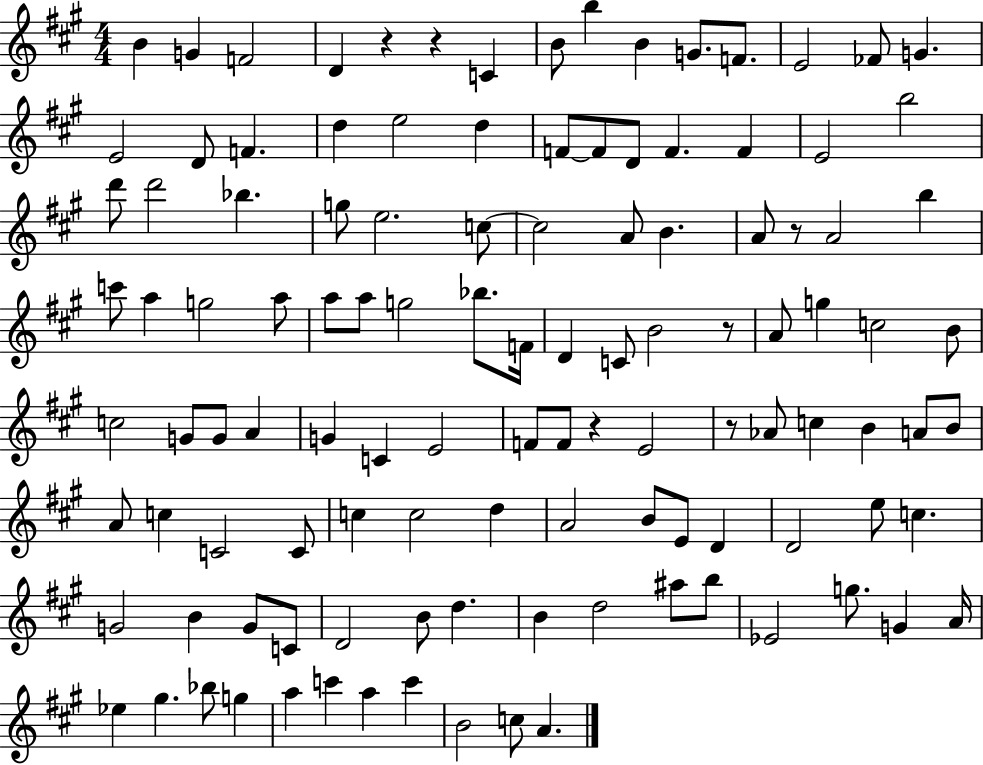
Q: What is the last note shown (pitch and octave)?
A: A4